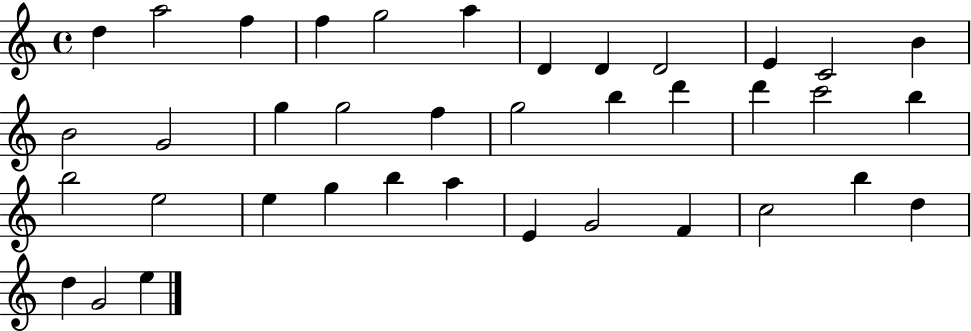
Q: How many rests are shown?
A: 0